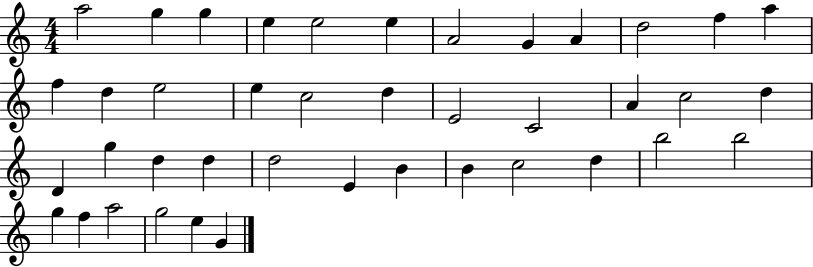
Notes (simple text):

A5/h G5/q G5/q E5/q E5/h E5/q A4/h G4/q A4/q D5/h F5/q A5/q F5/q D5/q E5/h E5/q C5/h D5/q E4/h C4/h A4/q C5/h D5/q D4/q G5/q D5/q D5/q D5/h E4/q B4/q B4/q C5/h D5/q B5/h B5/h G5/q F5/q A5/h G5/h E5/q G4/q